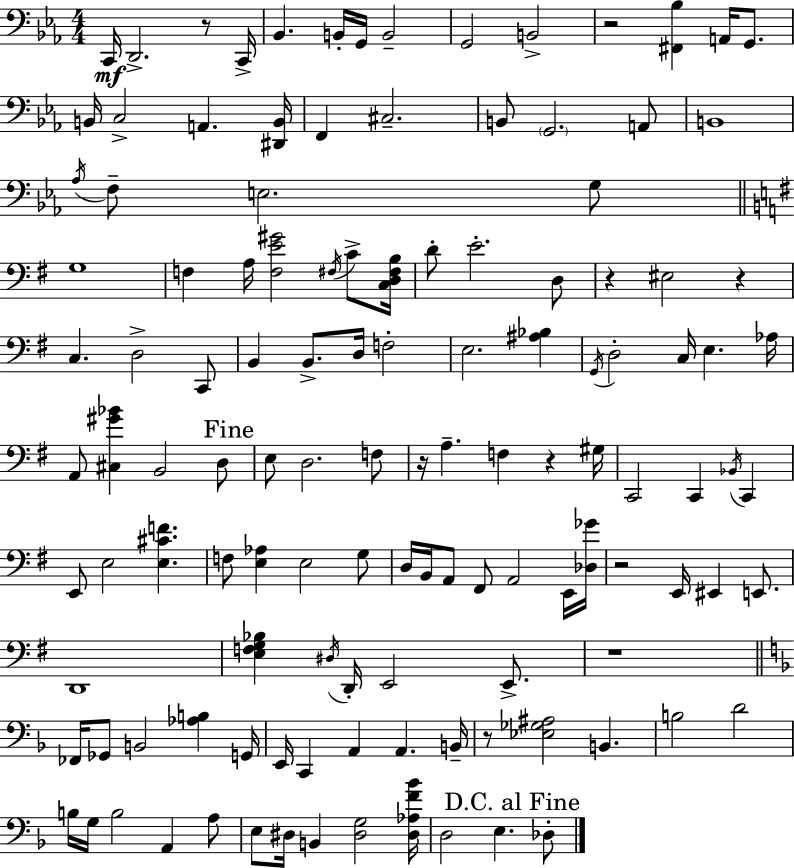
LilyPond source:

{
  \clef bass
  \numericTimeSignature
  \time 4/4
  \key c \minor
  c,16\mf d,2.-> r8 c,16-> | bes,4. b,16-. g,16 b,2-- | g,2 b,2-> | r2 <fis, bes>4 a,16 g,8. | \break b,16 c2-> a,4. <dis, b,>16 | f,4 cis2.-- | b,8 \parenthesize g,2. a,8 | b,1 | \break \acciaccatura { aes16 } f8-- e2. g8 | \bar "||" \break \key g \major g1 | f4 a16 <f e' gis'>2 \acciaccatura { fis16 } c'8-> <c d fis b>16 | d'8-. e'2.-. d8 | r4 eis2 r4 | \break c4. d2-> c,8 | b,4 b,8.-> d16 f2-. | e2. <ais bes>4 | \acciaccatura { g,16 } d2-. c16 e4. aes16 | \break a,8 <cis gis' bes'>4 b,2 d8 | \once \override Score.RehearsalMark.break-visibility = #begin-of-line-invisible \once \override Score.RehearsalMark.self-alignment-X = #RIGHT \mark "Fine" e8 d2. f8 | r16 a4.-- f4 r4 gis16 | c,2 c,4 \acciaccatura { bes,16 } c,4 | \break e,8 e2 <e cis' f'>4. | f8 <e aes>4 e2 g8 | d16 b,16 a,8 fis,8 a,2 e,16 <des ges'>16 | r2 e,16 eis,4 e,8. | \break d,1 | <e f g bes>4 \acciaccatura { dis16 } d,16-. e,2 e,8.-> | r1 | \bar "||" \break \key f \major fes,16 ges,8 b,2 <aes b>4 g,16 | e,16 c,4 a,4 a,4. b,16-- | r8 <ees ges ais>2 b,4. | b2 d'2 | \break b16 g16 b2 a,4 a8 | e8 dis16 b,4 <dis g>2 <dis aes f' bes'>16 | d2 e4. des8-. | \once \override Score.RehearsalMark.break-visibility = #begin-of-line-invisible \once \override Score.RehearsalMark.self-alignment-X = #RIGHT \mark "D.C. al Fine" \bar "|."
}